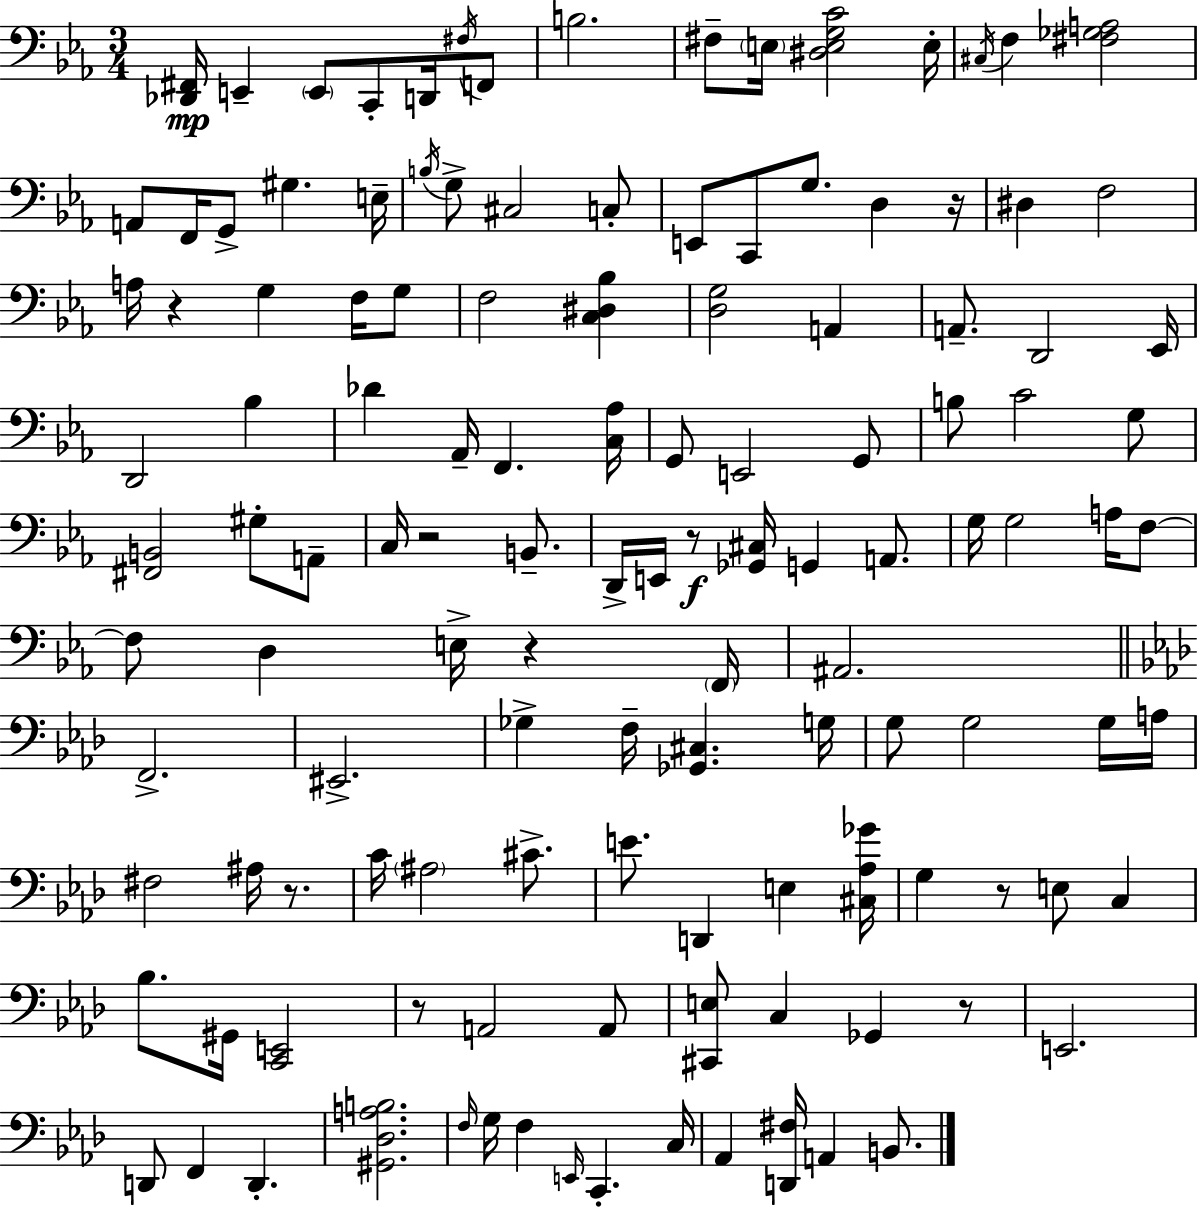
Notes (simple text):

[Db2,F#2]/s E2/q E2/e C2/e D2/s {F#3/s} F2/e B3/h. F#3/e E3/s [D#3,E3,G3,C4]/h E3/s {C#3/s} F3/q [F#3,Gb3,A3]/h A2/e F2/s G2/e G#3/q. E3/s {B3/s} G3/e C#3/h C3/e E2/e C2/e G3/e. D3/q R/s D#3/q F3/h A3/s R/q G3/q F3/s G3/e F3/h [C3,D#3,Bb3]/q [D3,G3]/h A2/q A2/e. D2/h Eb2/s D2/h Bb3/q Db4/q Ab2/s F2/q. [C3,Ab3]/s G2/e E2/h G2/e B3/e C4/h G3/e [F#2,B2]/h G#3/e A2/e C3/s R/h B2/e. D2/s E2/s R/e [Gb2,C#3]/s G2/q A2/e. G3/s G3/h A3/s F3/e F3/e D3/q E3/s R/q F2/s A#2/h. F2/h. E#2/h. Gb3/q F3/s [Gb2,C#3]/q. G3/s G3/e G3/h G3/s A3/s F#3/h A#3/s R/e. C4/s A#3/h C#4/e. E4/e. D2/q E3/q [C#3,Ab3,Gb4]/s G3/q R/e E3/e C3/q Bb3/e. G#2/s [C2,E2]/h R/e A2/h A2/e [C#2,E3]/e C3/q Gb2/q R/e E2/h. D2/e F2/q D2/q. [G#2,Db3,A3,B3]/h. {F3/s} G3/s F3/q {E2/s} C2/q. C3/s Ab2/q [D2,F#3]/s A2/q B2/e.